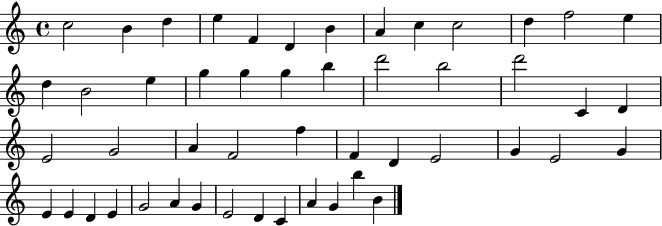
X:1
T:
M:C
L:1/8
K:C
c4 B2 d2 | e2 F2 D2 B2 | A2 c2 c4 | d2 f4 e2 |
d2 B4 e2 | g2 g2 g2 b2 | d'4 b4 | d'4 C2 D2 |
E4 G4 | A2 F4 f2 | F2 D2 E4 | G2 E4 G2 |
E2 E2 D2 E2 | G4 A2 G2 | E4 D2 C2 | A2 G2 b2 B2 |]